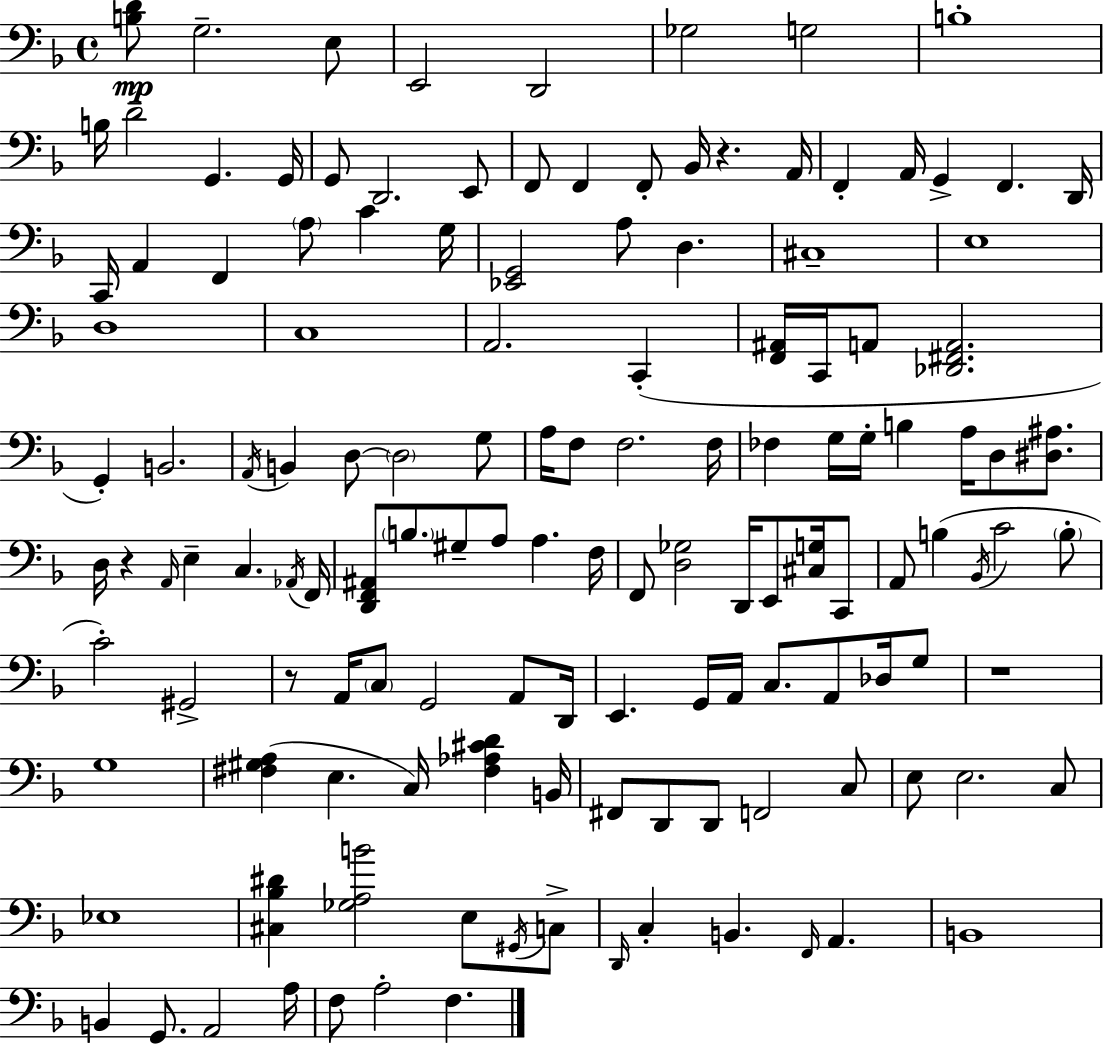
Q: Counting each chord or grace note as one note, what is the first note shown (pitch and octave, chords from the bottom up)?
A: [B3,D4]